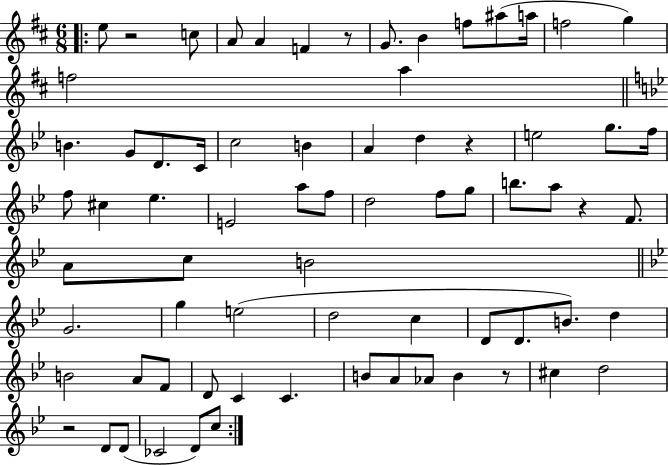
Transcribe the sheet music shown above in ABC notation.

X:1
T:
M:6/8
L:1/8
K:D
|: e z4 =c | A A2 =F2 z | G3/2 B2 =f (^a =a/2 | =f4 g2) |
=f4 a2 ||
K:Bb
=B3 G D3/2 C/2 | c4 =B2 | A2 d2 z2 | =e4 g3/2 f/2 |
f ^c2 e3 | =E4 a f | d4 f g | =b3/2 a z2 F3/2 |
A c =B4 ||
K:Bb
G6 | g2 (=e4 | d4 c2 | D D3/2 =B3/2) d2 |
=B4 A F | D C2 C3 | =B A _A =B2 z | ^c2 d4 |
z4 D (D | _C4 D) =c :|